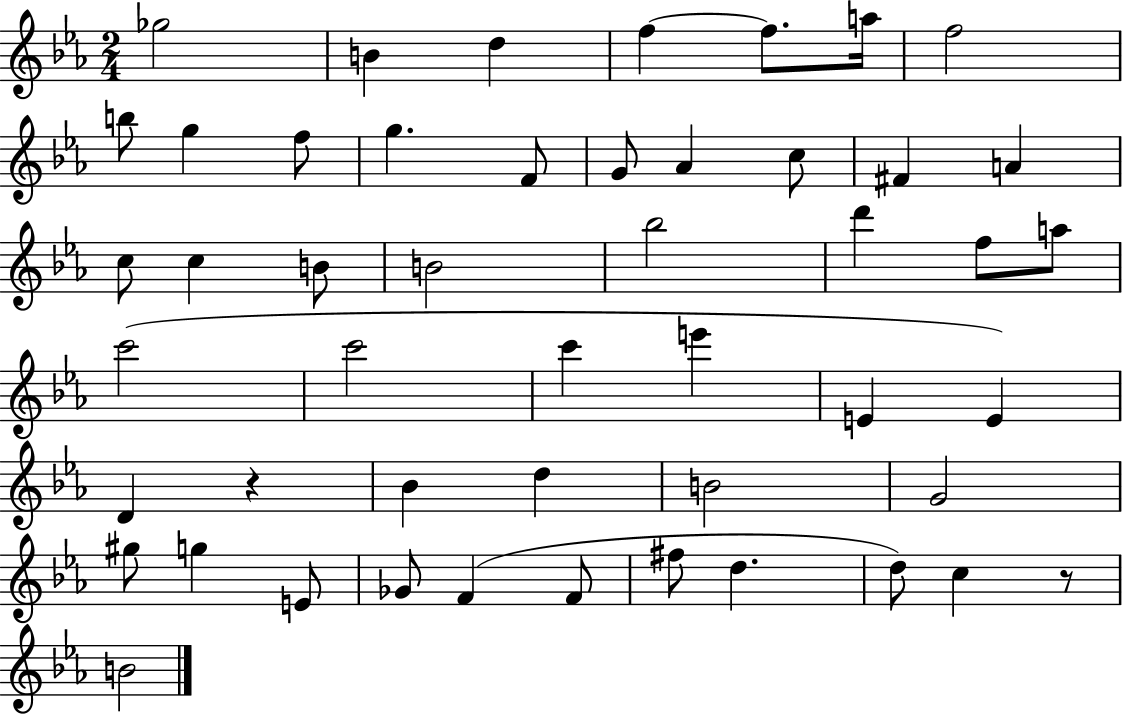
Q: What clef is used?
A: treble